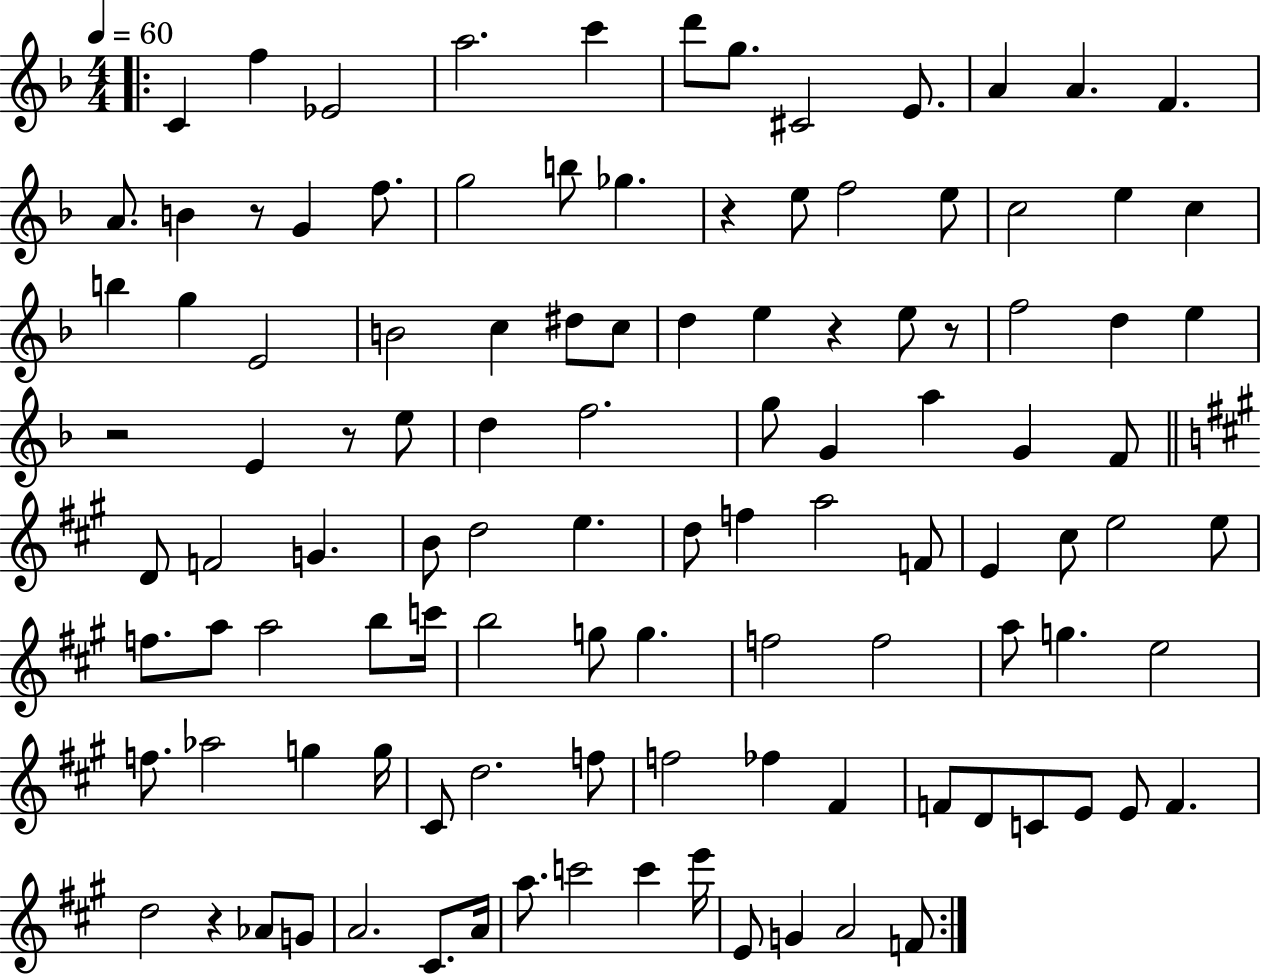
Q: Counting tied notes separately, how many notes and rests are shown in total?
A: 111